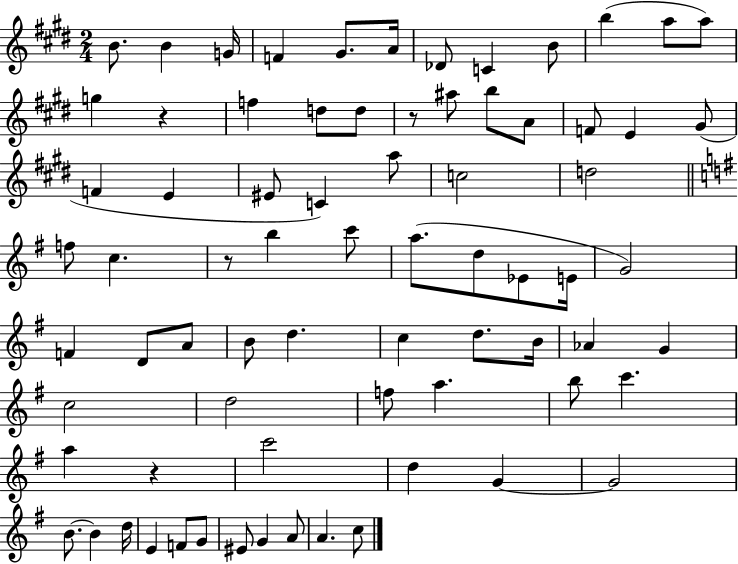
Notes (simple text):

B4/e. B4/q G4/s F4/q G#4/e. A4/s Db4/e C4/q B4/e B5/q A5/e A5/e G5/q R/q F5/q D5/e D5/e R/e A#5/e B5/e A4/e F4/e E4/q G#4/e F4/q E4/q E#4/e C4/q A5/e C5/h D5/h F5/e C5/q. R/e B5/q C6/e A5/e. D5/e Eb4/e E4/s G4/h F4/q D4/e A4/e B4/e D5/q. C5/q D5/e. B4/s Ab4/q G4/q C5/h D5/h F5/e A5/q. B5/e C6/q. A5/q R/q C6/h D5/q G4/q G4/h B4/e. B4/q D5/s E4/q F4/e G4/e E#4/e G4/q A4/e A4/q. C5/e